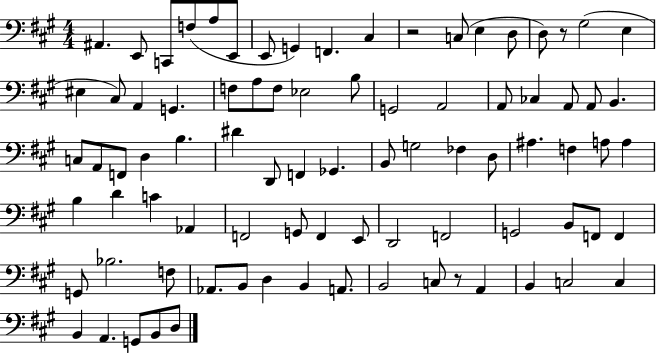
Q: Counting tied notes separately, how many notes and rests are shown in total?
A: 85